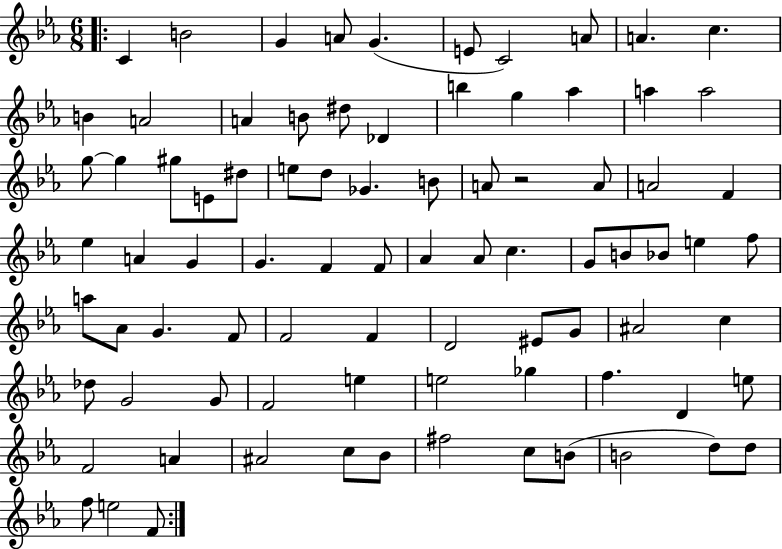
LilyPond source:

{
  \clef treble
  \numericTimeSignature
  \time 6/8
  \key ees \major
  \repeat volta 2 { \bar ".|:" c'4 b'2 | g'4 a'8 g'4.( | e'8 c'2) a'8 | a'4. c''4. | \break b'4 a'2 | a'4 b'8 dis''8 des'4 | b''4 g''4 aes''4 | a''4 a''2 | \break g''8~ g''4 gis''8 e'8 dis''8 | e''8 d''8 ges'4. b'8 | a'8 r2 a'8 | a'2 f'4 | \break ees''4 a'4 g'4 | g'4. f'4 f'8 | aes'4 aes'8 c''4. | g'8 b'8 bes'8 e''4 f''8 | \break a''8 aes'8 g'4. f'8 | f'2 f'4 | d'2 eis'8 g'8 | ais'2 c''4 | \break des''8 g'2 g'8 | f'2 e''4 | e''2 ges''4 | f''4. d'4 e''8 | \break f'2 a'4 | ais'2 c''8 bes'8 | fis''2 c''8 b'8( | b'2 d''8) d''8 | \break f''8 e''2 f'8 | }
}